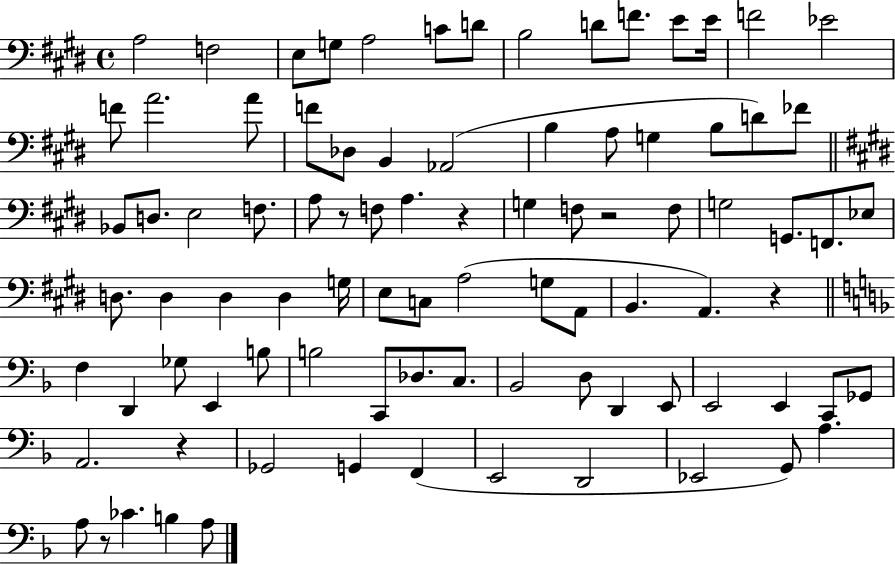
X:1
T:
M:C
L:1/8
K:E clef=bass
A,4 =F,4 | E, =G, A,4 =C =D | B,4 =D =F3/2 E E/2 | =F4 _E4 |
=F A6 A | =F _D, B,,2 (_A,,4 | B,2 A, =G,2 B, =D) _F ||
K:E clef=bass
_B,, =D,3/2 E,4 =F,3/2 | A, z =F, A,3 z2 | =G,2 =F, z4 =F, | =G,4 =G,,3/2 =F,,3/2 _E, |
=D,3/2 =D,2 =D,2 =D,2 =G,/2 | E, =C, (A,4 =G, A,, | B,,3 A,,3) z2 ||
K:Dm clef=bass
F,2 D,,2 _G, E,,2 =B, | =B,4 C,, _D,3/2 C,3/2 | B,,4 D, D,,2 E,, | E,,4 E,,2 C,, _G,, |
A,,6 z2 | _G,,4 =G,,2 (F,,2 | E,,4 D,,4 | _E,,4 G,,) A,3 |
A, z _C3 =B,2 A, |]